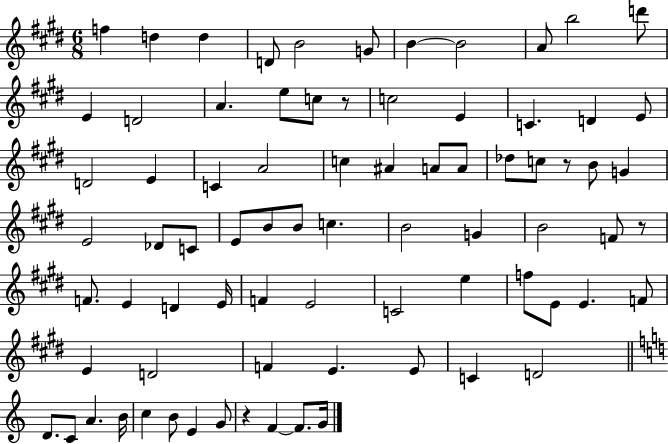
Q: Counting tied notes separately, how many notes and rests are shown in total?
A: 78